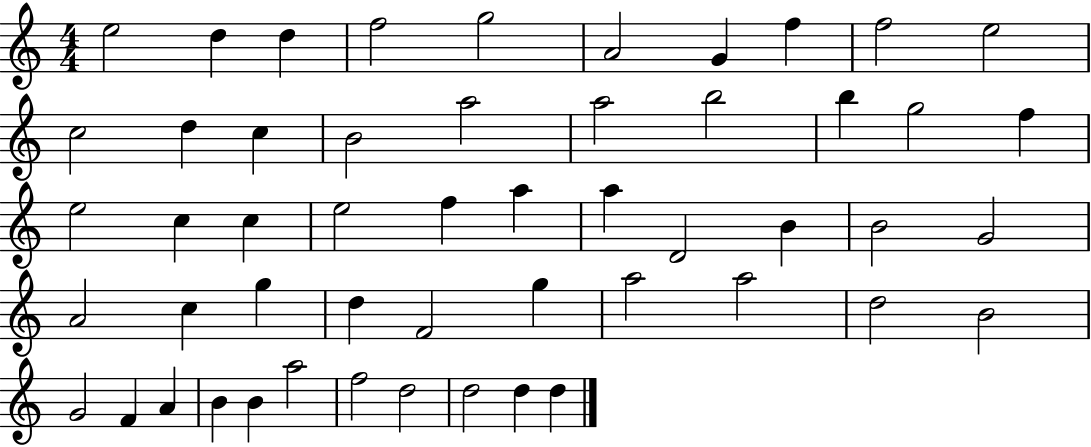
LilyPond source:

{
  \clef treble
  \numericTimeSignature
  \time 4/4
  \key c \major
  e''2 d''4 d''4 | f''2 g''2 | a'2 g'4 f''4 | f''2 e''2 | \break c''2 d''4 c''4 | b'2 a''2 | a''2 b''2 | b''4 g''2 f''4 | \break e''2 c''4 c''4 | e''2 f''4 a''4 | a''4 d'2 b'4 | b'2 g'2 | \break a'2 c''4 g''4 | d''4 f'2 g''4 | a''2 a''2 | d''2 b'2 | \break g'2 f'4 a'4 | b'4 b'4 a''2 | f''2 d''2 | d''2 d''4 d''4 | \break \bar "|."
}